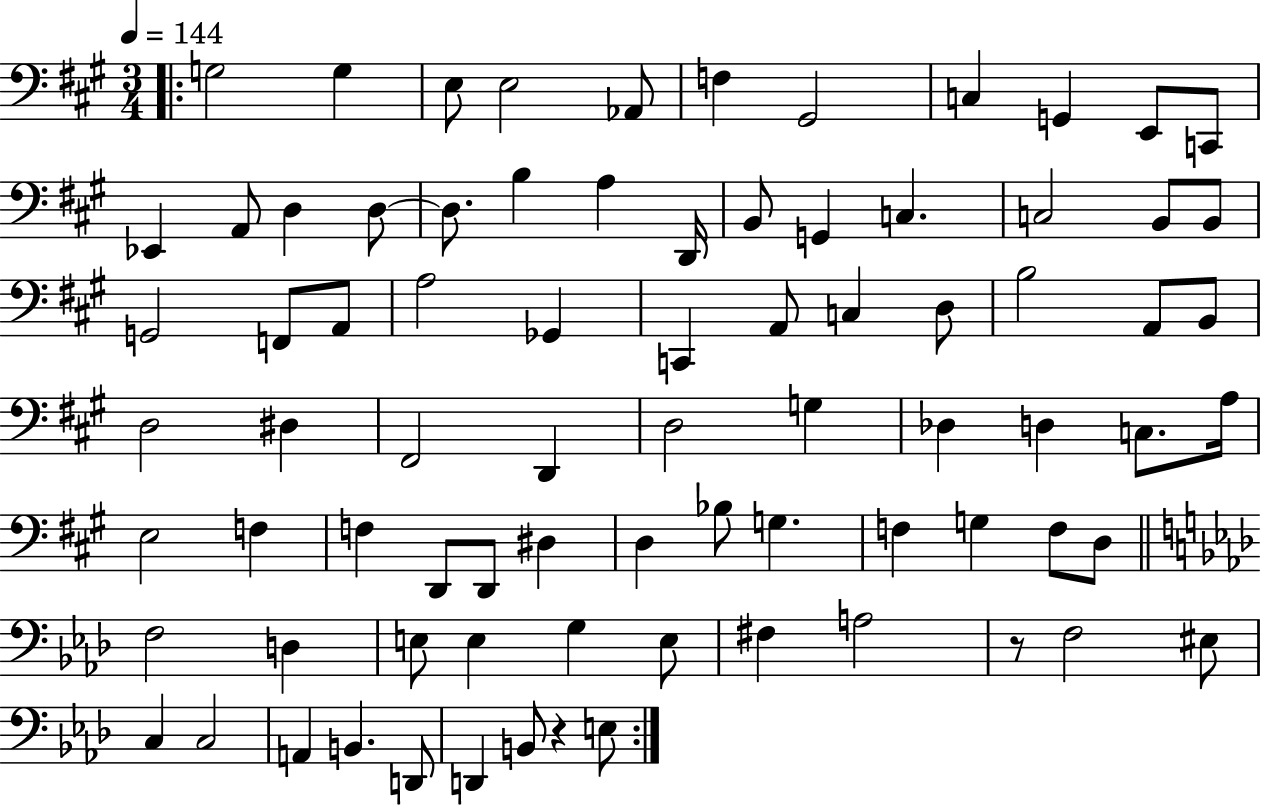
{
  \clef bass
  \numericTimeSignature
  \time 3/4
  \key a \major
  \tempo 4 = 144
  \repeat volta 2 { \bar ".|:" g2 g4 | e8 e2 aes,8 | f4 gis,2 | c4 g,4 e,8 c,8 | \break ees,4 a,8 d4 d8~ | d8. b4 a4 d,16 | b,8 g,4 c4. | c2 b,8 b,8 | \break g,2 f,8 a,8 | a2 ges,4 | c,4 a,8 c4 d8 | b2 a,8 b,8 | \break d2 dis4 | fis,2 d,4 | d2 g4 | des4 d4 c8. a16 | \break e2 f4 | f4 d,8 d,8 dis4 | d4 bes8 g4. | f4 g4 f8 d8 | \break \bar "||" \break \key aes \major f2 d4 | e8 e4 g4 e8 | fis4 a2 | r8 f2 eis8 | \break c4 c2 | a,4 b,4. d,8 | d,4 b,8 r4 e8 | }
}